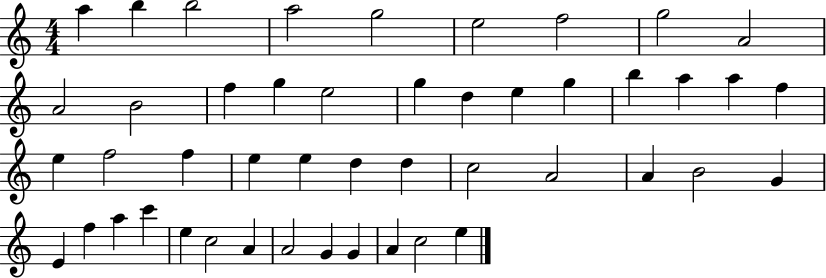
{
  \clef treble
  \numericTimeSignature
  \time 4/4
  \key c \major
  a''4 b''4 b''2 | a''2 g''2 | e''2 f''2 | g''2 a'2 | \break a'2 b'2 | f''4 g''4 e''2 | g''4 d''4 e''4 g''4 | b''4 a''4 a''4 f''4 | \break e''4 f''2 f''4 | e''4 e''4 d''4 d''4 | c''2 a'2 | a'4 b'2 g'4 | \break e'4 f''4 a''4 c'''4 | e''4 c''2 a'4 | a'2 g'4 g'4 | a'4 c''2 e''4 | \break \bar "|."
}